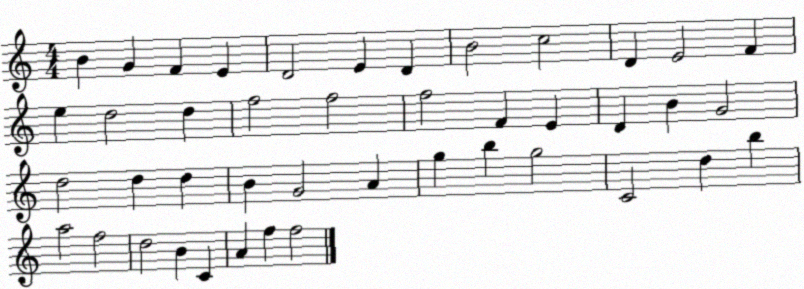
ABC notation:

X:1
T:
M:4/4
L:1/8
K:C
B2 G2 F2 E2 | D4 E2 D2 | B4 c4 | D2 E4 F2 |
e2 d4 d2 | f4 f4 | f4 F2 E2 | D2 B2 G4 |
d4 d2 d2 | B2 G4 A2 | g2 b2 g4 | C4 d2 b2 |
a4 f4 | d4 B2 C2 | A2 f2 f4 |]